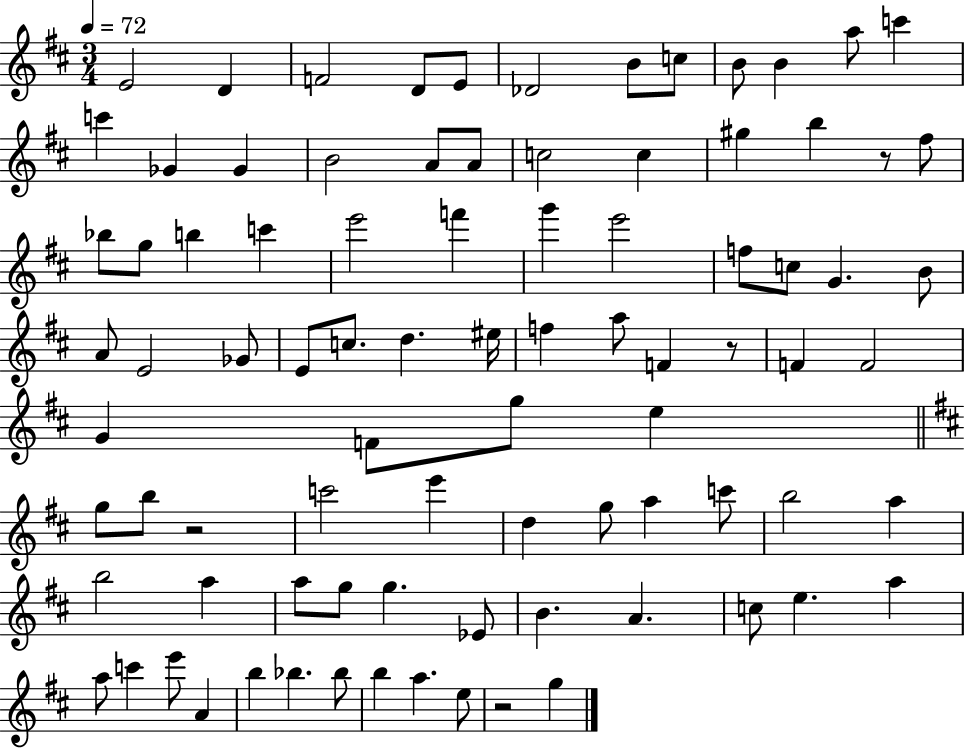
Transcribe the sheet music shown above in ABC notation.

X:1
T:
M:3/4
L:1/8
Q:1/4=72
K:D
E4 D2 | =F4 D E | _D4 B =c | B B2 a =c'2 |
=c'2 _G2 _G2 | B4 A A | =c4 =c2 | ^g2 b2 z f |
_b g =b2 =c'2 | e'4 =f'2 | g'2 e'4 | =f =c G3 B |
A E4 _G | E =c3/2 d3 ^e/2 | =f2 a =F2 z | =F2 =F4 |
G2 =F g e2 ||
K:Bm
g b z4 | =c'4 e'2 | d2 g a2 =c' | b4 a2 |
b4 a2 | a g g3 _E | B3 A3 | =c e3 a2 |
a =c'2 e' A2 | b2 _b3 _b | b2 a3 e | z4 g2 |]